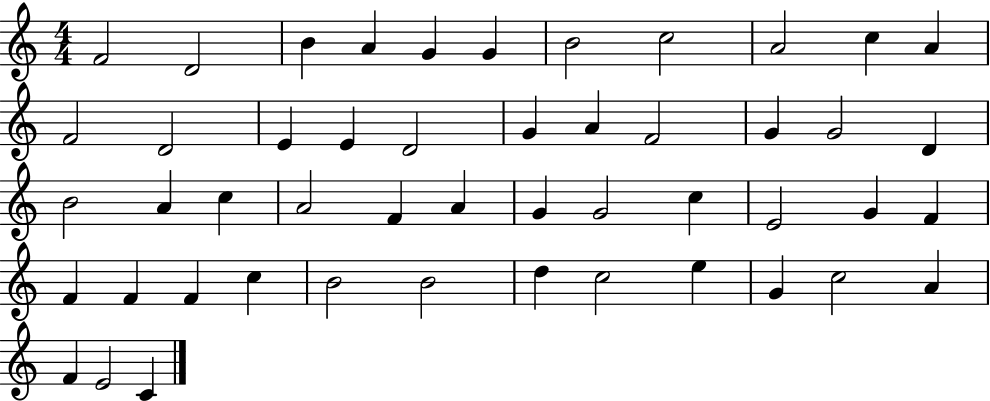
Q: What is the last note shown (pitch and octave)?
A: C4